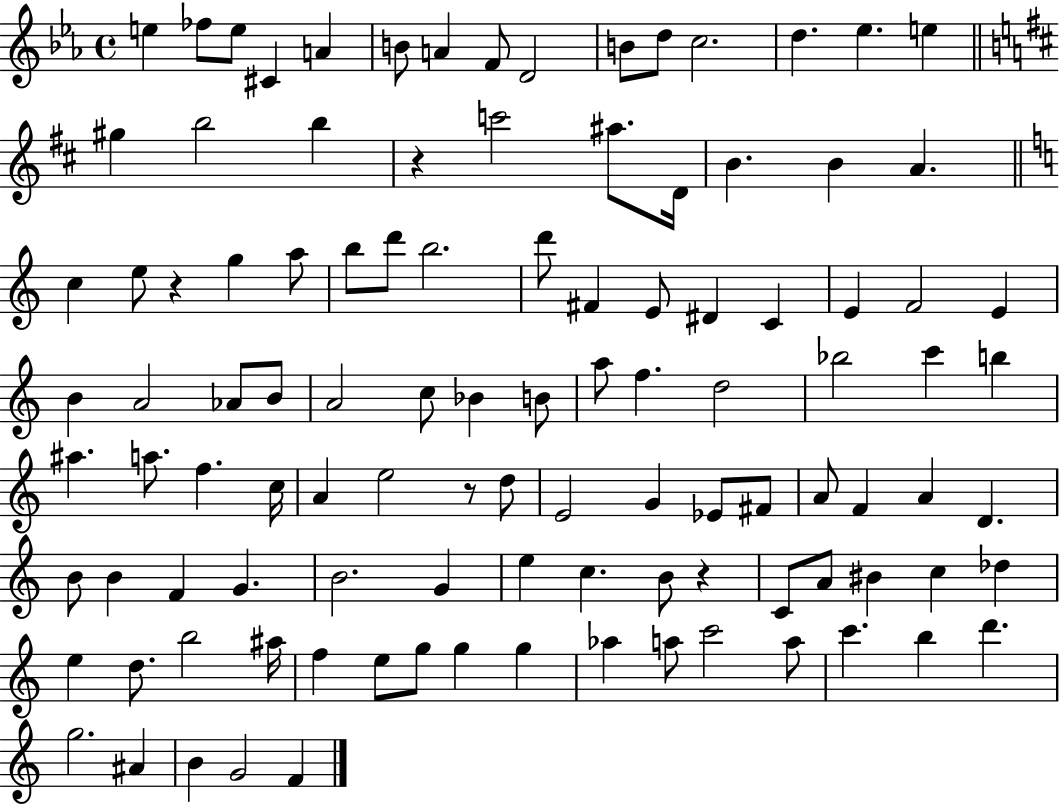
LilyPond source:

{
  \clef treble
  \time 4/4
  \defaultTimeSignature
  \key ees \major
  e''4 fes''8 e''8 cis'4 a'4 | b'8 a'4 f'8 d'2 | b'8 d''8 c''2. | d''4. ees''4. e''4 | \break \bar "||" \break \key d \major gis''4 b''2 b''4 | r4 c'''2 ais''8. d'16 | b'4. b'4 a'4. | \bar "||" \break \key a \minor c''4 e''8 r4 g''4 a''8 | b''8 d'''8 b''2. | d'''8 fis'4 e'8 dis'4 c'4 | e'4 f'2 e'4 | \break b'4 a'2 aes'8 b'8 | a'2 c''8 bes'4 b'8 | a''8 f''4. d''2 | bes''2 c'''4 b''4 | \break ais''4. a''8. f''4. c''16 | a'4 e''2 r8 d''8 | e'2 g'4 ees'8 fis'8 | a'8 f'4 a'4 d'4. | \break b'8 b'4 f'4 g'4. | b'2. g'4 | e''4 c''4. b'8 r4 | c'8 a'8 bis'4 c''4 des''4 | \break e''4 d''8. b''2 ais''16 | f''4 e''8 g''8 g''4 g''4 | aes''4 a''8 c'''2 a''8 | c'''4. b''4 d'''4. | \break g''2. ais'4 | b'4 g'2 f'4 | \bar "|."
}